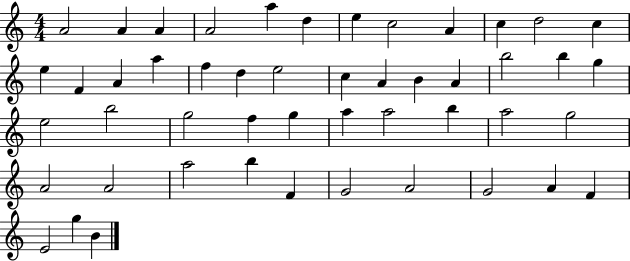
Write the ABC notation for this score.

X:1
T:
M:4/4
L:1/8
K:C
A4 A2 A2 | A4 a2 d2 | e2 c4 A2 | c2 d4 c2 |
e2 F2 A2 a2 | f2 d2 e4 | c2 A2 B2 A2 | b4 b2 g2 |
e4 b4 | g4 f2 g2 | a2 a4 b2 | a4 g4 |
A4 A4 | a4 b2 F2 | G4 A4 | G4 A2 F2 |
E4 g2 B2 |]